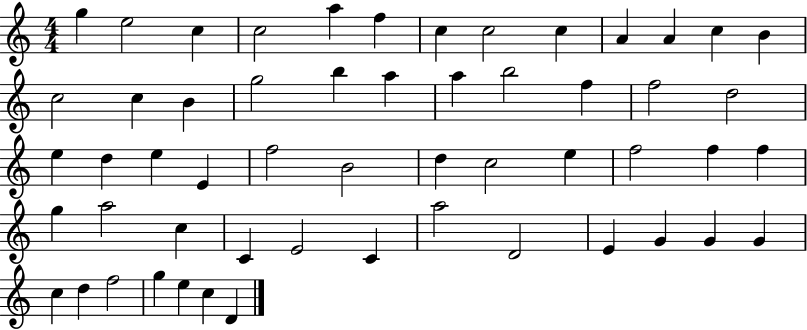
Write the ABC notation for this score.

X:1
T:
M:4/4
L:1/8
K:C
g2 e4 c2 | c4 a2 f2 | c2 c4 c2 | A2 A2 c2 B2 |
c4 c2 B2 | g4 b2 a2 | a2 b4 f2 | f4 d4 |
e2 d2 e2 E2 | f4 B4 | d2 c4 e2 | f4 f2 f2 |
g2 a4 c2 | C2 E4 C2 | a4 D4 | E2 G2 G2 G2 |
c2 d2 f4 | g2 e2 c2 D2 |]